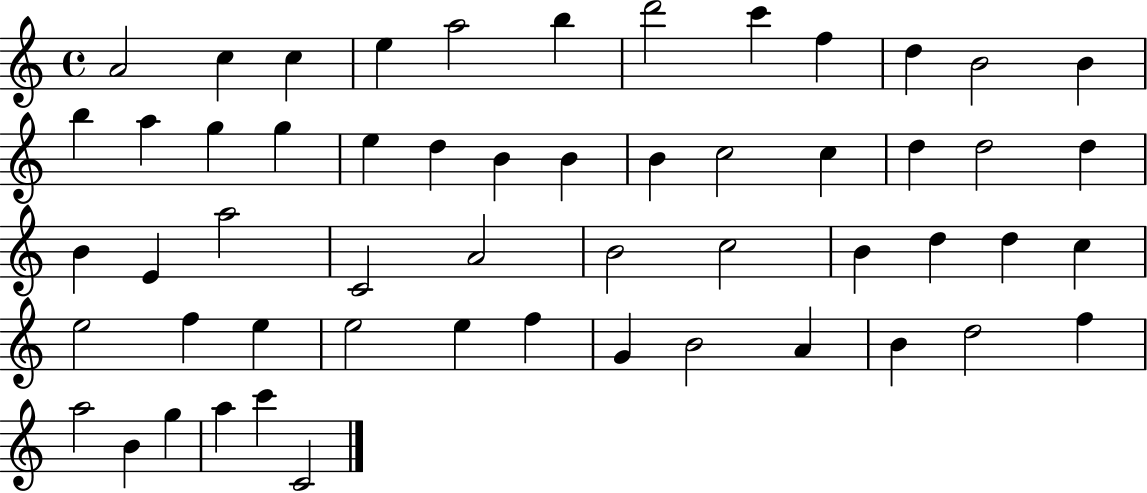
{
  \clef treble
  \time 4/4
  \defaultTimeSignature
  \key c \major
  a'2 c''4 c''4 | e''4 a''2 b''4 | d'''2 c'''4 f''4 | d''4 b'2 b'4 | \break b''4 a''4 g''4 g''4 | e''4 d''4 b'4 b'4 | b'4 c''2 c''4 | d''4 d''2 d''4 | \break b'4 e'4 a''2 | c'2 a'2 | b'2 c''2 | b'4 d''4 d''4 c''4 | \break e''2 f''4 e''4 | e''2 e''4 f''4 | g'4 b'2 a'4 | b'4 d''2 f''4 | \break a''2 b'4 g''4 | a''4 c'''4 c'2 | \bar "|."
}